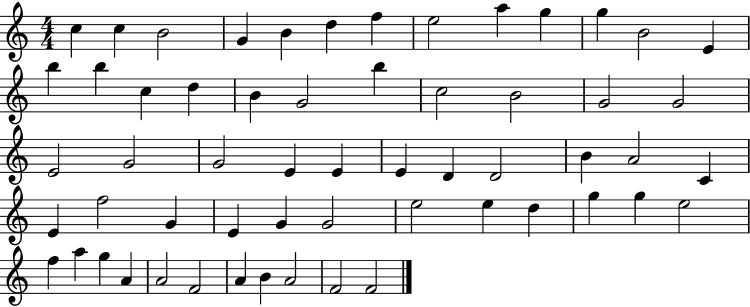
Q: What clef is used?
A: treble